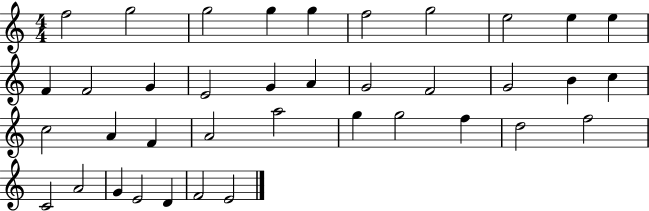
F5/h G5/h G5/h G5/q G5/q F5/h G5/h E5/h E5/q E5/q F4/q F4/h G4/q E4/h G4/q A4/q G4/h F4/h G4/h B4/q C5/q C5/h A4/q F4/q A4/h A5/h G5/q G5/h F5/q D5/h F5/h C4/h A4/h G4/q E4/h D4/q F4/h E4/h